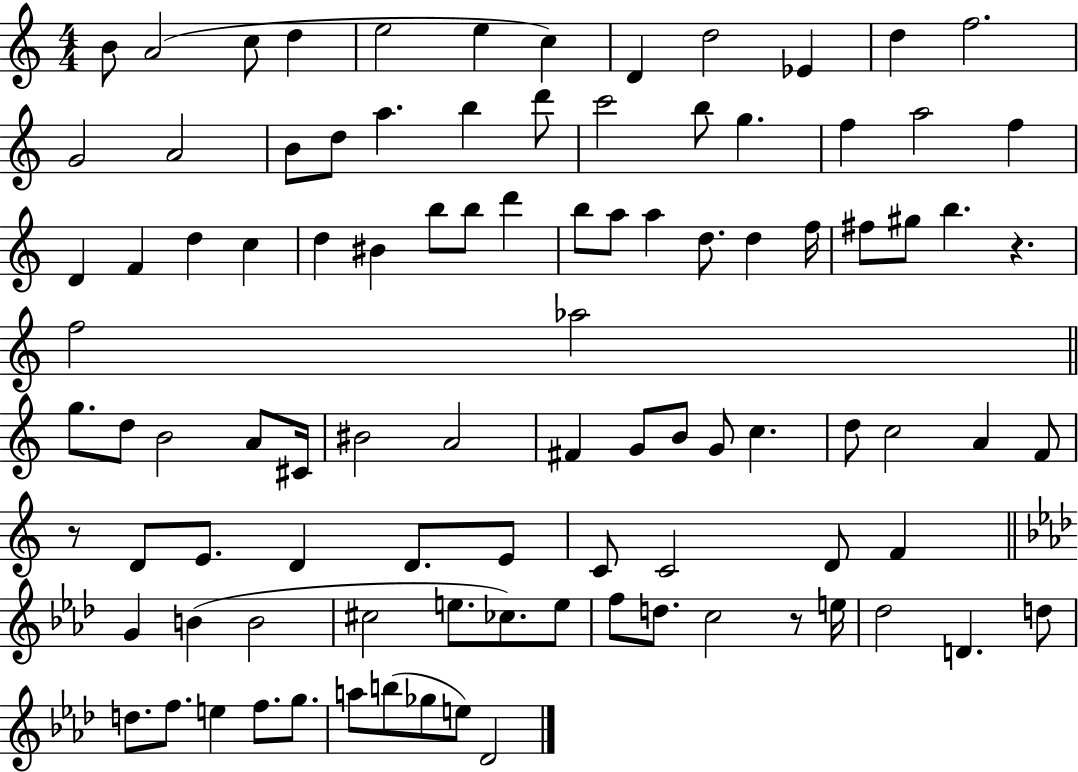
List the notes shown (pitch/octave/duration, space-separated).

B4/e A4/h C5/e D5/q E5/h E5/q C5/q D4/q D5/h Eb4/q D5/q F5/h. G4/h A4/h B4/e D5/e A5/q. B5/q D6/e C6/h B5/e G5/q. F5/q A5/h F5/q D4/q F4/q D5/q C5/q D5/q B#4/q B5/e B5/e D6/q B5/e A5/e A5/q D5/e. D5/q F5/s F#5/e G#5/e B5/q. R/q. F5/h Ab5/h G5/e. D5/e B4/h A4/e C#4/s B#4/h A4/h F#4/q G4/e B4/e G4/e C5/q. D5/e C5/h A4/q F4/e R/e D4/e E4/e. D4/q D4/e. E4/e C4/e C4/h D4/e F4/q G4/q B4/q B4/h C#5/h E5/e. Cb5/e. E5/e F5/e D5/e. C5/h R/e E5/s Db5/h D4/q. D5/e D5/e. F5/e. E5/q F5/e. G5/e. A5/e B5/e Gb5/e E5/e Db4/h